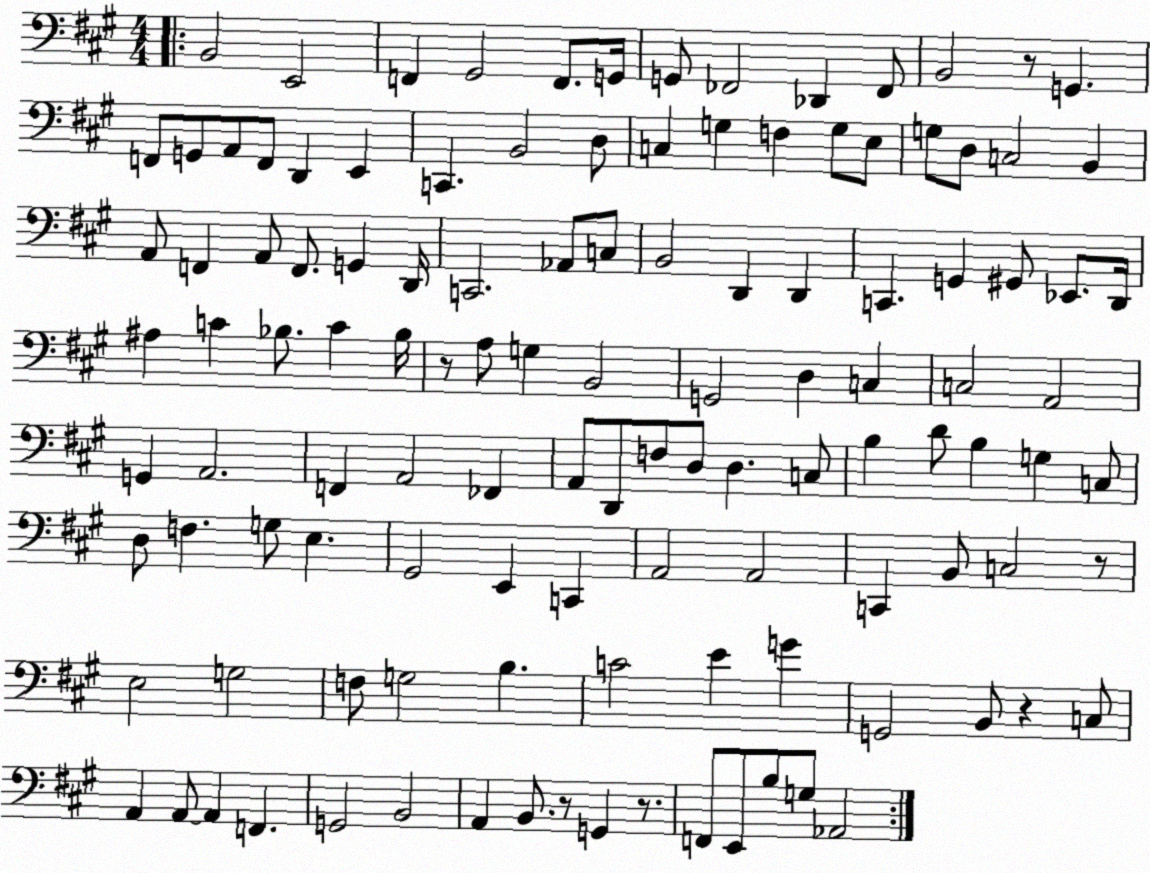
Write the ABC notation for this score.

X:1
T:
M:4/4
L:1/8
K:A clef=bass
|: B,,4 E,,4 | =F,,2 G,,4 =F,,3/2 =G,,/2 | =G,, _F,,4 _D,,2 _F,, | B,,4 z =G,,3 |
=F,, =G,, A,, =F,, D,,2 E,,2 | =C,,3 B,,4 D, | =C,2 =G,2 =F,2 =G, E, | =G, D, =C,4 B,,2 |
A,, =F,,2 A,, =F,,3/2 =G,,2 D,,/2 | =C,,6 _A,, =C, | B,,4 D,,2 D,,2 | =C,,3 =G,,2 ^G,, _E,,3/2 D,,/2 |
^A,2 =C2 _B,3/2 =C2 _B,/2 | z A, =G,2 B,,4 | =G,,4 D,2 =C,2 | =C,4 A,,4 |
=G,,2 A,,6 | =F,,2 A,,4 _F,,2 | A,, D,, =F, D, D,3 =C, | B,2 D B,2 =G,2 =C, |
D, =F,3 =G, E,3 | G,,4 E,,2 =C,,2 | A,,4 A,,4 | =C,,2 B,, =C,4 z |
E,4 =G,4 | =F, =G,4 B,3 | =C4 E2 =G2 | =G,,4 B,, z2 =C, |
A,,2 A,,- A,,2 =F,,3 | =G,,4 B,,4 | A,,2 B,,3/2 z =G,,2 z3/2 | =F,, E,, B, =G, _A,,4 :|